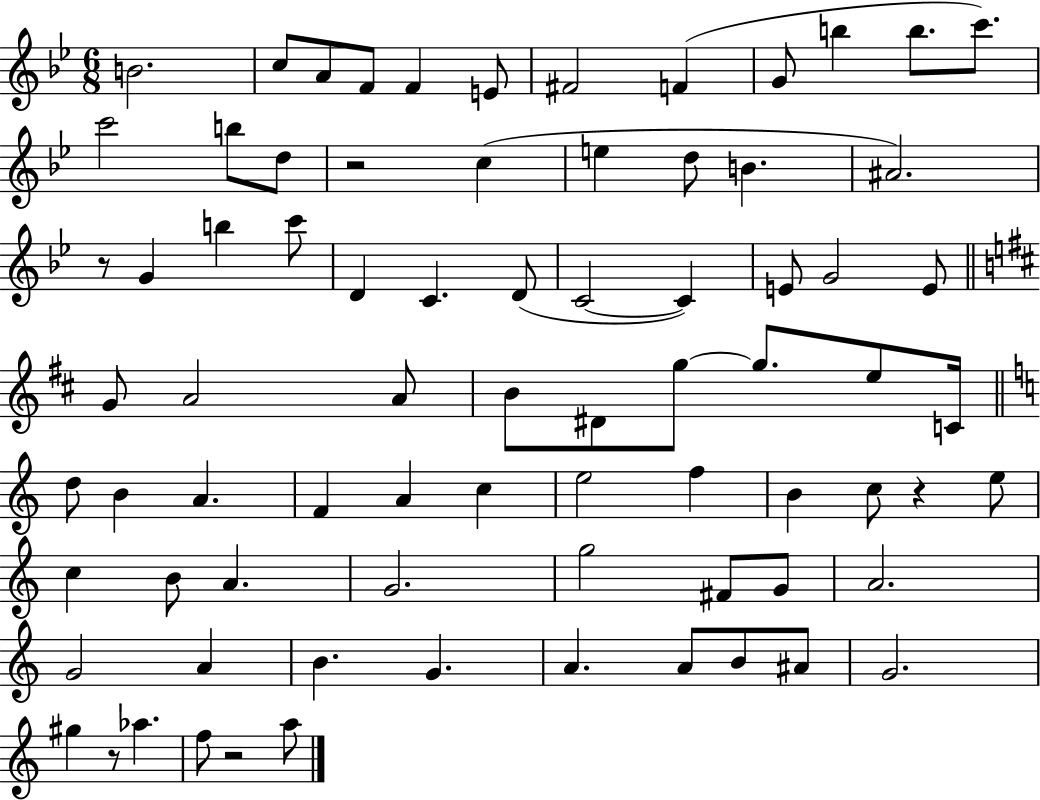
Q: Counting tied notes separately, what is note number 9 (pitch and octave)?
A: G4